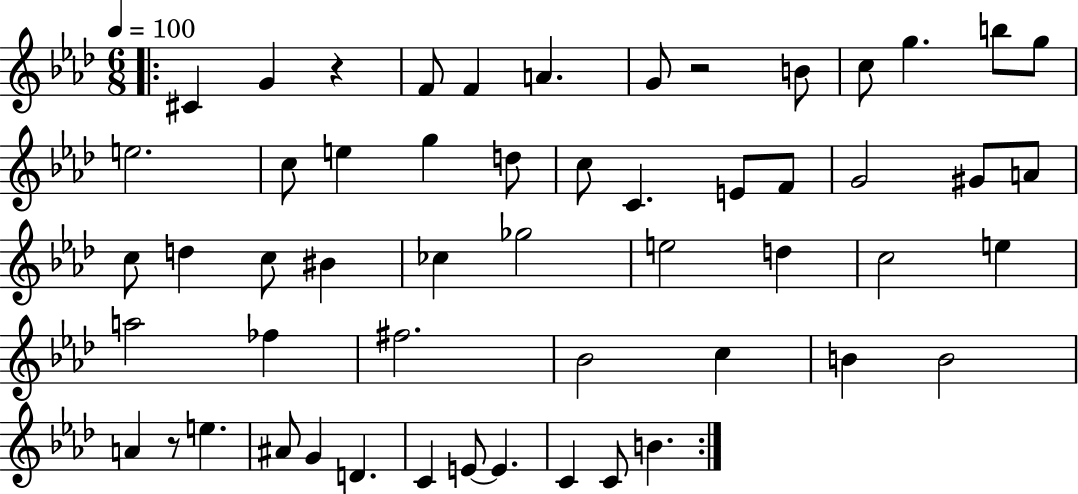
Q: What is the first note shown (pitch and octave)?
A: C#4